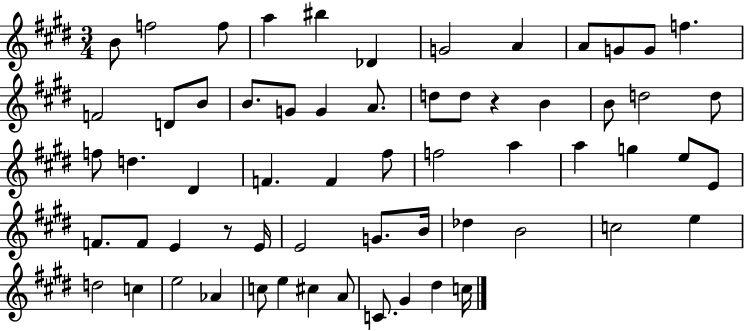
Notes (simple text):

B4/e F5/h F5/e A5/q B#5/q Db4/q G4/h A4/q A4/e G4/e G4/e F5/q. F4/h D4/e B4/e B4/e. G4/e G4/q A4/e. D5/e D5/e R/q B4/q B4/e D5/h D5/e F5/e D5/q. D#4/q F4/q. F4/q F#5/e F5/h A5/q A5/q G5/q E5/e E4/e F4/e. F4/e E4/q R/e E4/s E4/h G4/e. B4/s Db5/q B4/h C5/h E5/q D5/h C5/q E5/h Ab4/q C5/e E5/q C#5/q A4/e C4/e. G#4/q D#5/q C5/s